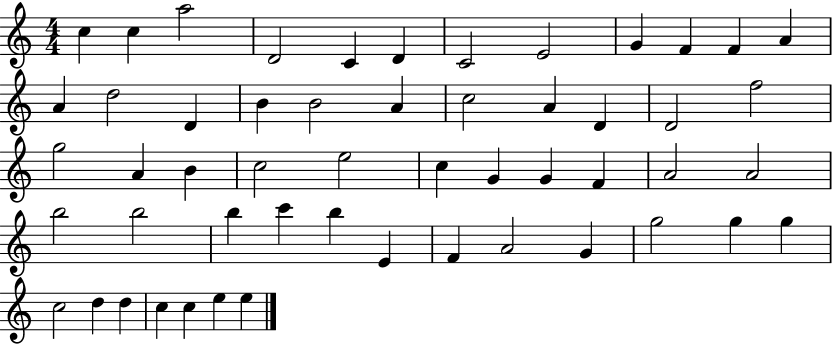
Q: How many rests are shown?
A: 0